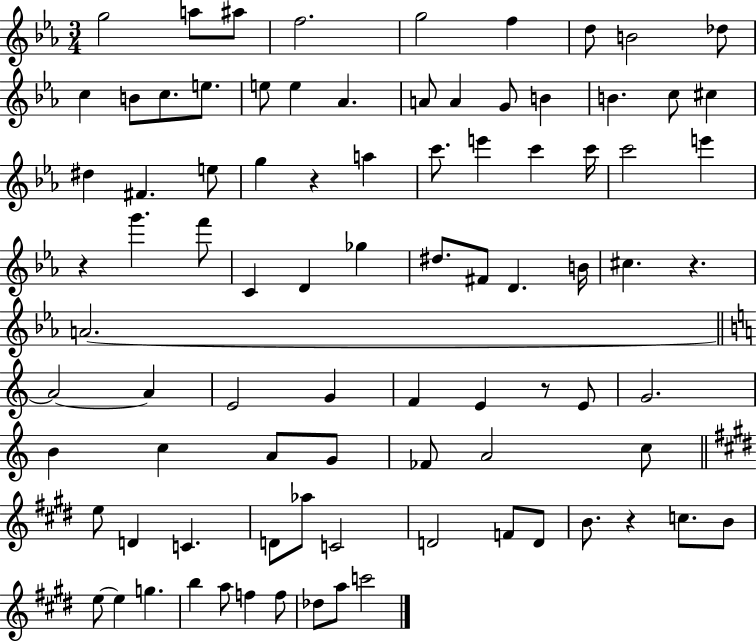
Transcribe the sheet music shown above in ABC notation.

X:1
T:
M:3/4
L:1/8
K:Eb
g4 =a ^a | f6 | g4 f2 | d =B4 _d |
c2 =B c3/2 =e3/2 | =e =e2 A3 | =A =A2 G =B2 | =B3 c ^c2 |
^d2 ^F3 =e | g2 z2 =a2 | c'3/2 =e'2 c'2 c'/2 | c'4 =e'2 |
z2 g'3 f' | C2 D2 _g2 | ^d3/2 ^F =D3 =B/2 | ^c3 z3 |
=A6- ||
K:Am
A4- A2 | E4 G2 | F2 E2 z E | G6 |
B2 c2 A G | _F A4 c ||
K:E
e =D2 =C3 | =D _a =C4 | =D4 =F =D | B3/2 z2 =c3/2 B |
e- e2 =g3 | b2 a =f2 =f | _d a =c'4 |]